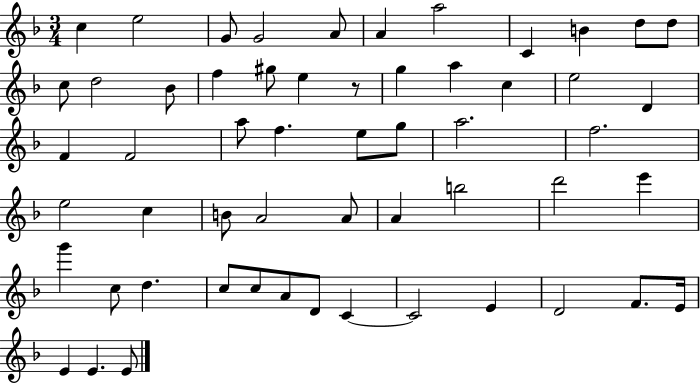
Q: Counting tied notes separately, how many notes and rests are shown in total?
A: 56